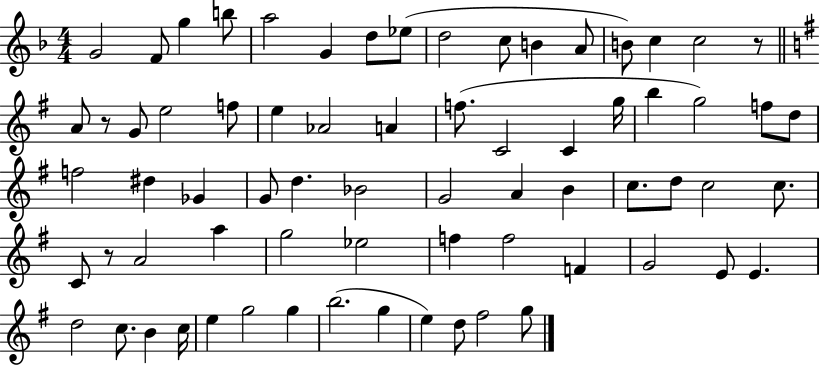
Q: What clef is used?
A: treble